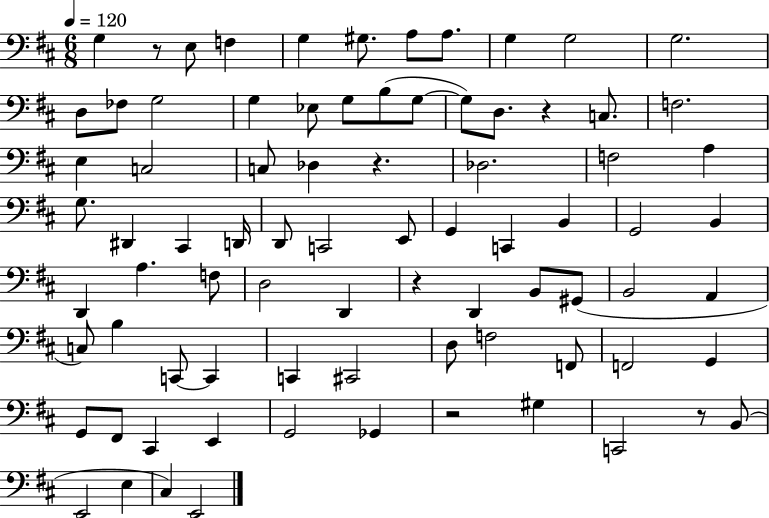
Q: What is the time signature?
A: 6/8